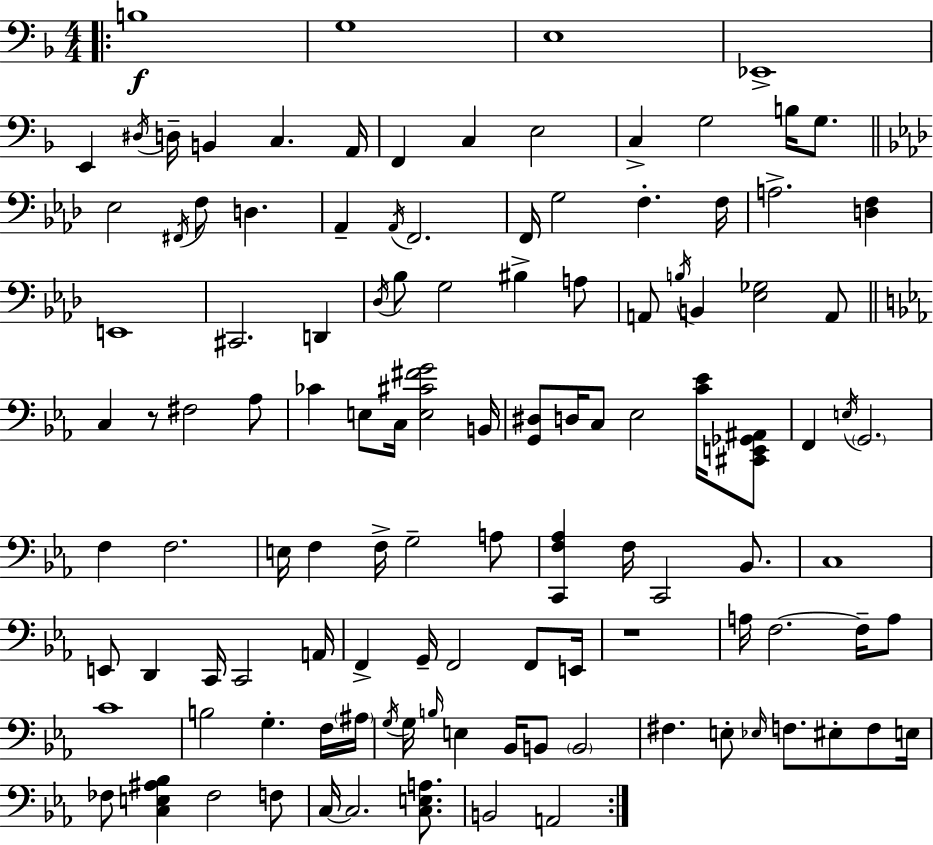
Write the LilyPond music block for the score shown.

{
  \clef bass
  \numericTimeSignature
  \time 4/4
  \key d \minor
  \repeat volta 2 { \bar ".|:" b1\f | g1 | e1 | ees,1-> | \break e,4 \acciaccatura { dis16 } d16-- b,4 c4. a,16 | f,4 c4 e2 | c4-> g2 b16 g8. | \bar "||" \break \key aes \major ees2 \acciaccatura { fis,16 } f8 d4. | aes,4-- \acciaccatura { aes,16 } f,2. | f,16 g2 f4.-. f16 | a2.-> <d f>4 | \break e,1 | cis,2. d,4 | \acciaccatura { des16 } bes8 g2 bis4-> a8 | a,8 \acciaccatura { b16 } b,4 <ees ges>2 a,8 | \break \bar "||" \break \key ees \major c4 r8 fis2 aes8 | ces'4 e8 c16 <e cis' fis' g'>2 b,16 | <g, dis>8 d16 c8 ees2 <c' ees'>16 <cis, e, ges, ais,>8 | f,4 \acciaccatura { e16 } \parenthesize g,2. | \break f4 f2. | e16 f4 f16-> g2-- a8 | <c, f aes>4 f16 c,2 bes,8. | c1 | \break e,8 d,4 c,16 c,2 a,16 | f,4-> g,16-- f,2 f,8 e,16 | r1 | a16 f2.~ f16-- a8 | \break c'1 | b2 g4.-. f16 \parenthesize ais16 | \acciaccatura { g16 } g16 \grace { b16 } e4 bes,16 b,8 \parenthesize b,2 | fis4. e8-. \grace { ees16 } f8. eis8-. f8 e16 | \break fes8 <c e ais bes>4 fes2 f8 | c16~ c2. <c e a>8. | b,2 a,2 | }
}